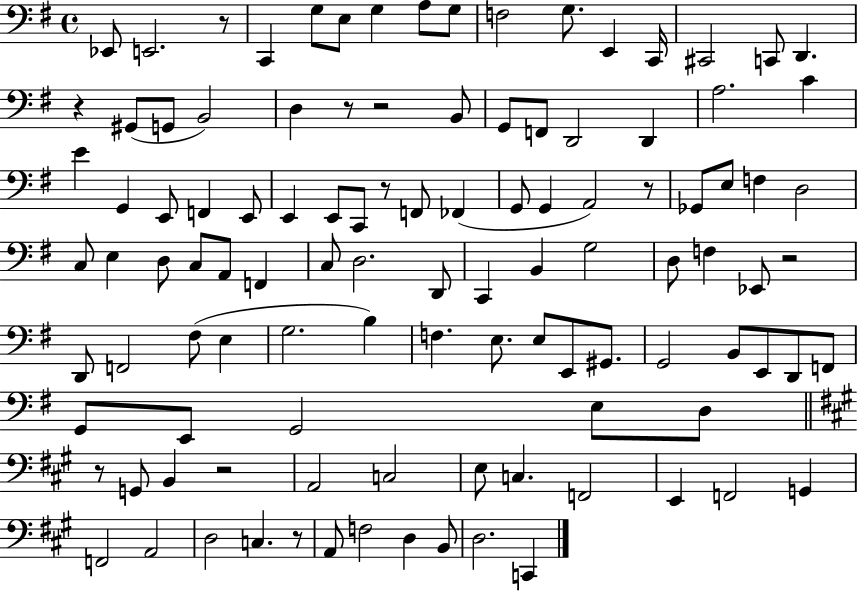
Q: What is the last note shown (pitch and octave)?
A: C2